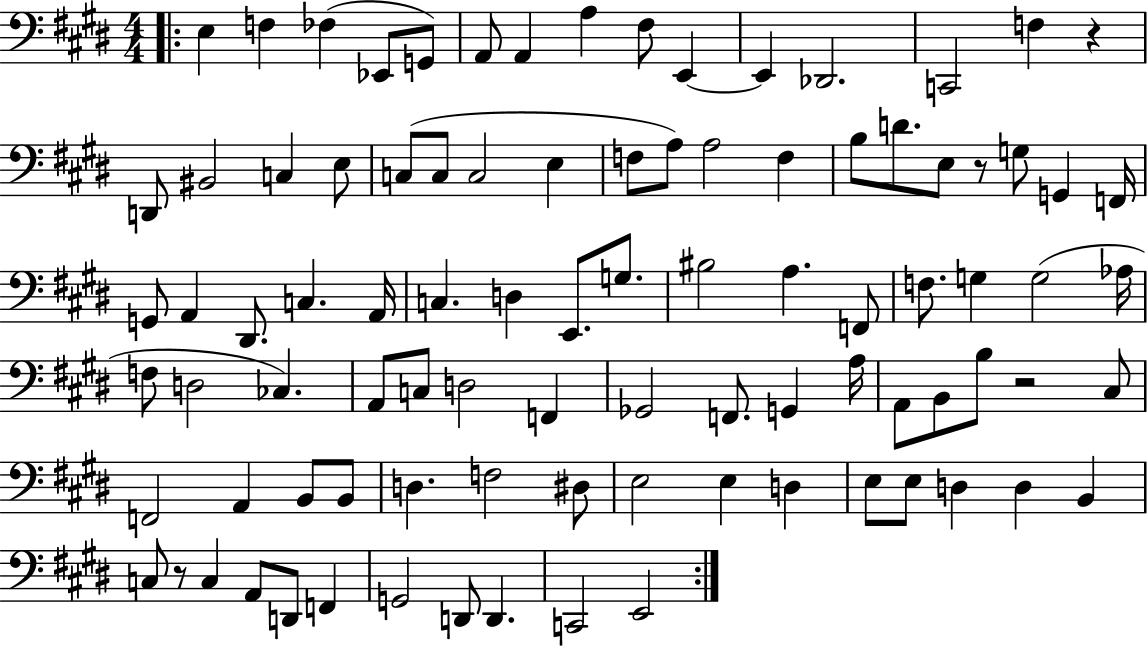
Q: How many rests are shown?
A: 4